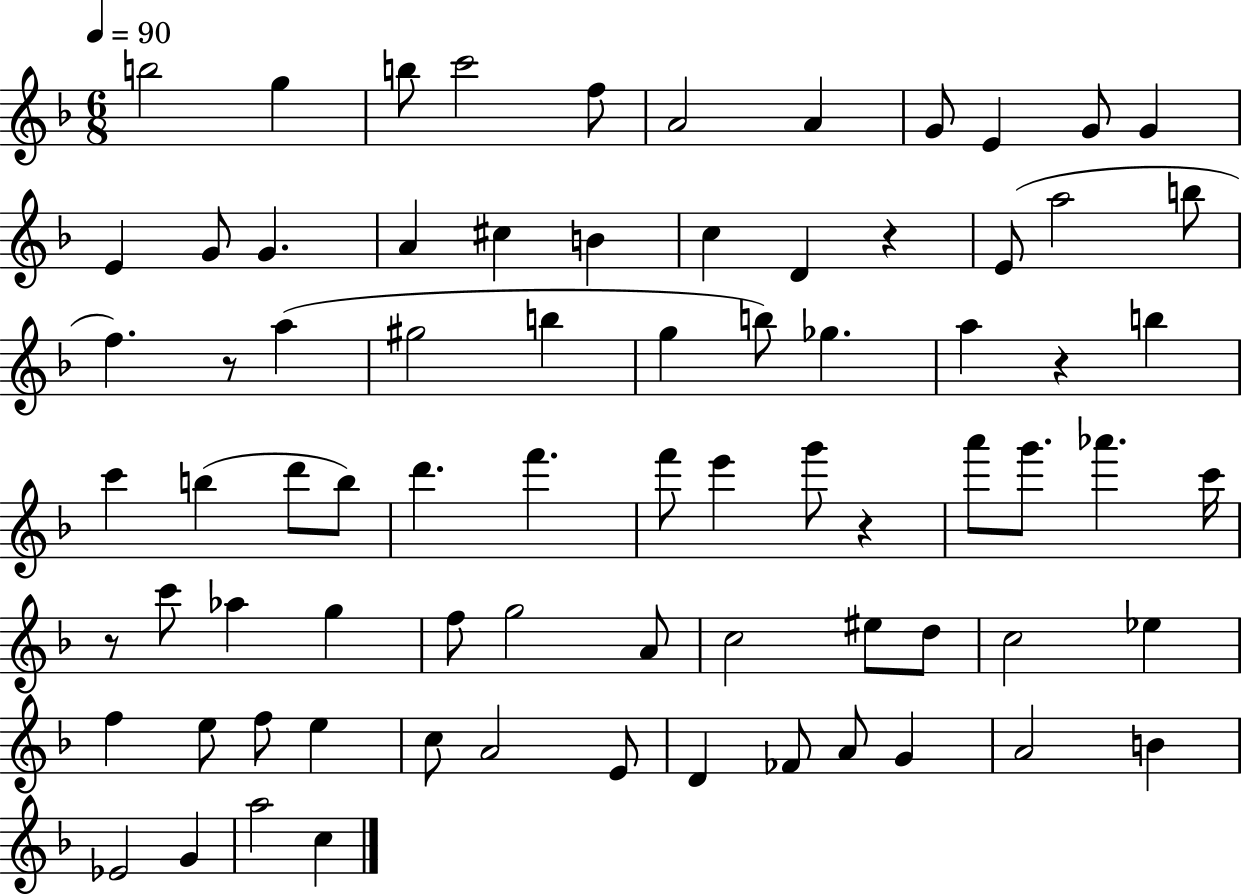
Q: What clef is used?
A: treble